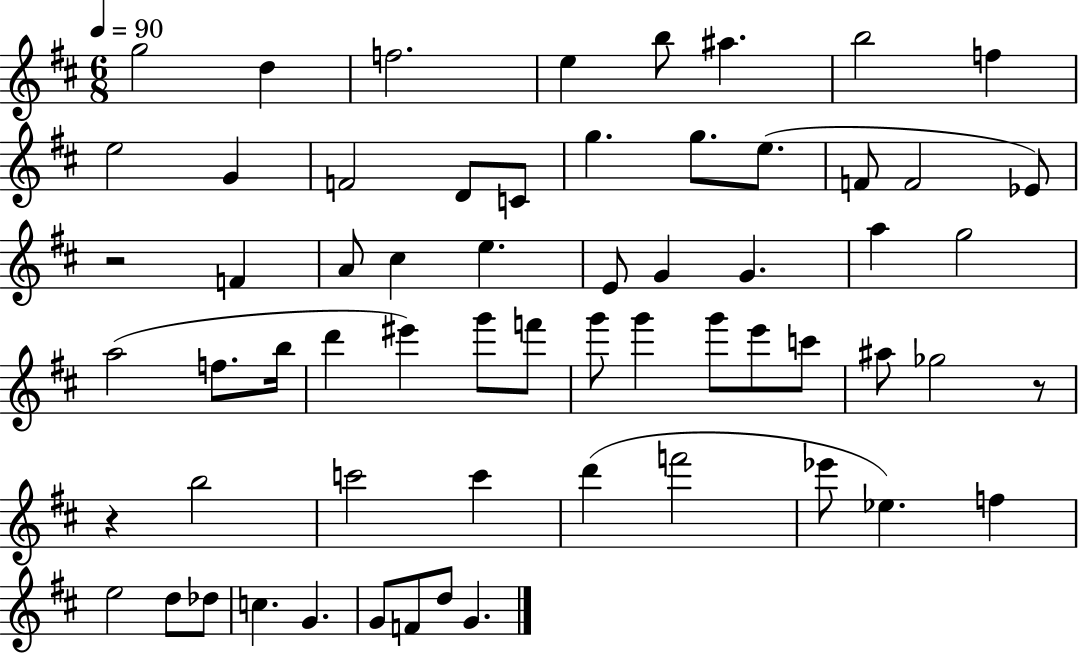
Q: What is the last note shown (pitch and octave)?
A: G4